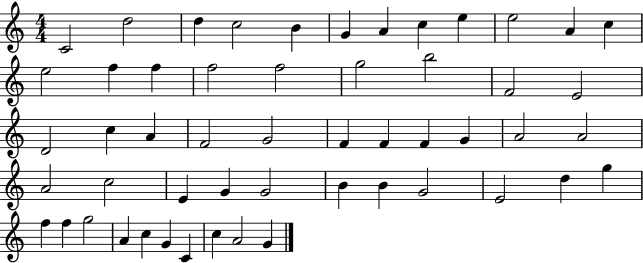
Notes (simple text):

C4/h D5/h D5/q C5/h B4/q G4/q A4/q C5/q E5/q E5/h A4/q C5/q E5/h F5/q F5/q F5/h F5/h G5/h B5/h F4/h E4/h D4/h C5/q A4/q F4/h G4/h F4/q F4/q F4/q G4/q A4/h A4/h A4/h C5/h E4/q G4/q G4/h B4/q B4/q G4/h E4/h D5/q G5/q F5/q F5/q G5/h A4/q C5/q G4/q C4/q C5/q A4/h G4/q